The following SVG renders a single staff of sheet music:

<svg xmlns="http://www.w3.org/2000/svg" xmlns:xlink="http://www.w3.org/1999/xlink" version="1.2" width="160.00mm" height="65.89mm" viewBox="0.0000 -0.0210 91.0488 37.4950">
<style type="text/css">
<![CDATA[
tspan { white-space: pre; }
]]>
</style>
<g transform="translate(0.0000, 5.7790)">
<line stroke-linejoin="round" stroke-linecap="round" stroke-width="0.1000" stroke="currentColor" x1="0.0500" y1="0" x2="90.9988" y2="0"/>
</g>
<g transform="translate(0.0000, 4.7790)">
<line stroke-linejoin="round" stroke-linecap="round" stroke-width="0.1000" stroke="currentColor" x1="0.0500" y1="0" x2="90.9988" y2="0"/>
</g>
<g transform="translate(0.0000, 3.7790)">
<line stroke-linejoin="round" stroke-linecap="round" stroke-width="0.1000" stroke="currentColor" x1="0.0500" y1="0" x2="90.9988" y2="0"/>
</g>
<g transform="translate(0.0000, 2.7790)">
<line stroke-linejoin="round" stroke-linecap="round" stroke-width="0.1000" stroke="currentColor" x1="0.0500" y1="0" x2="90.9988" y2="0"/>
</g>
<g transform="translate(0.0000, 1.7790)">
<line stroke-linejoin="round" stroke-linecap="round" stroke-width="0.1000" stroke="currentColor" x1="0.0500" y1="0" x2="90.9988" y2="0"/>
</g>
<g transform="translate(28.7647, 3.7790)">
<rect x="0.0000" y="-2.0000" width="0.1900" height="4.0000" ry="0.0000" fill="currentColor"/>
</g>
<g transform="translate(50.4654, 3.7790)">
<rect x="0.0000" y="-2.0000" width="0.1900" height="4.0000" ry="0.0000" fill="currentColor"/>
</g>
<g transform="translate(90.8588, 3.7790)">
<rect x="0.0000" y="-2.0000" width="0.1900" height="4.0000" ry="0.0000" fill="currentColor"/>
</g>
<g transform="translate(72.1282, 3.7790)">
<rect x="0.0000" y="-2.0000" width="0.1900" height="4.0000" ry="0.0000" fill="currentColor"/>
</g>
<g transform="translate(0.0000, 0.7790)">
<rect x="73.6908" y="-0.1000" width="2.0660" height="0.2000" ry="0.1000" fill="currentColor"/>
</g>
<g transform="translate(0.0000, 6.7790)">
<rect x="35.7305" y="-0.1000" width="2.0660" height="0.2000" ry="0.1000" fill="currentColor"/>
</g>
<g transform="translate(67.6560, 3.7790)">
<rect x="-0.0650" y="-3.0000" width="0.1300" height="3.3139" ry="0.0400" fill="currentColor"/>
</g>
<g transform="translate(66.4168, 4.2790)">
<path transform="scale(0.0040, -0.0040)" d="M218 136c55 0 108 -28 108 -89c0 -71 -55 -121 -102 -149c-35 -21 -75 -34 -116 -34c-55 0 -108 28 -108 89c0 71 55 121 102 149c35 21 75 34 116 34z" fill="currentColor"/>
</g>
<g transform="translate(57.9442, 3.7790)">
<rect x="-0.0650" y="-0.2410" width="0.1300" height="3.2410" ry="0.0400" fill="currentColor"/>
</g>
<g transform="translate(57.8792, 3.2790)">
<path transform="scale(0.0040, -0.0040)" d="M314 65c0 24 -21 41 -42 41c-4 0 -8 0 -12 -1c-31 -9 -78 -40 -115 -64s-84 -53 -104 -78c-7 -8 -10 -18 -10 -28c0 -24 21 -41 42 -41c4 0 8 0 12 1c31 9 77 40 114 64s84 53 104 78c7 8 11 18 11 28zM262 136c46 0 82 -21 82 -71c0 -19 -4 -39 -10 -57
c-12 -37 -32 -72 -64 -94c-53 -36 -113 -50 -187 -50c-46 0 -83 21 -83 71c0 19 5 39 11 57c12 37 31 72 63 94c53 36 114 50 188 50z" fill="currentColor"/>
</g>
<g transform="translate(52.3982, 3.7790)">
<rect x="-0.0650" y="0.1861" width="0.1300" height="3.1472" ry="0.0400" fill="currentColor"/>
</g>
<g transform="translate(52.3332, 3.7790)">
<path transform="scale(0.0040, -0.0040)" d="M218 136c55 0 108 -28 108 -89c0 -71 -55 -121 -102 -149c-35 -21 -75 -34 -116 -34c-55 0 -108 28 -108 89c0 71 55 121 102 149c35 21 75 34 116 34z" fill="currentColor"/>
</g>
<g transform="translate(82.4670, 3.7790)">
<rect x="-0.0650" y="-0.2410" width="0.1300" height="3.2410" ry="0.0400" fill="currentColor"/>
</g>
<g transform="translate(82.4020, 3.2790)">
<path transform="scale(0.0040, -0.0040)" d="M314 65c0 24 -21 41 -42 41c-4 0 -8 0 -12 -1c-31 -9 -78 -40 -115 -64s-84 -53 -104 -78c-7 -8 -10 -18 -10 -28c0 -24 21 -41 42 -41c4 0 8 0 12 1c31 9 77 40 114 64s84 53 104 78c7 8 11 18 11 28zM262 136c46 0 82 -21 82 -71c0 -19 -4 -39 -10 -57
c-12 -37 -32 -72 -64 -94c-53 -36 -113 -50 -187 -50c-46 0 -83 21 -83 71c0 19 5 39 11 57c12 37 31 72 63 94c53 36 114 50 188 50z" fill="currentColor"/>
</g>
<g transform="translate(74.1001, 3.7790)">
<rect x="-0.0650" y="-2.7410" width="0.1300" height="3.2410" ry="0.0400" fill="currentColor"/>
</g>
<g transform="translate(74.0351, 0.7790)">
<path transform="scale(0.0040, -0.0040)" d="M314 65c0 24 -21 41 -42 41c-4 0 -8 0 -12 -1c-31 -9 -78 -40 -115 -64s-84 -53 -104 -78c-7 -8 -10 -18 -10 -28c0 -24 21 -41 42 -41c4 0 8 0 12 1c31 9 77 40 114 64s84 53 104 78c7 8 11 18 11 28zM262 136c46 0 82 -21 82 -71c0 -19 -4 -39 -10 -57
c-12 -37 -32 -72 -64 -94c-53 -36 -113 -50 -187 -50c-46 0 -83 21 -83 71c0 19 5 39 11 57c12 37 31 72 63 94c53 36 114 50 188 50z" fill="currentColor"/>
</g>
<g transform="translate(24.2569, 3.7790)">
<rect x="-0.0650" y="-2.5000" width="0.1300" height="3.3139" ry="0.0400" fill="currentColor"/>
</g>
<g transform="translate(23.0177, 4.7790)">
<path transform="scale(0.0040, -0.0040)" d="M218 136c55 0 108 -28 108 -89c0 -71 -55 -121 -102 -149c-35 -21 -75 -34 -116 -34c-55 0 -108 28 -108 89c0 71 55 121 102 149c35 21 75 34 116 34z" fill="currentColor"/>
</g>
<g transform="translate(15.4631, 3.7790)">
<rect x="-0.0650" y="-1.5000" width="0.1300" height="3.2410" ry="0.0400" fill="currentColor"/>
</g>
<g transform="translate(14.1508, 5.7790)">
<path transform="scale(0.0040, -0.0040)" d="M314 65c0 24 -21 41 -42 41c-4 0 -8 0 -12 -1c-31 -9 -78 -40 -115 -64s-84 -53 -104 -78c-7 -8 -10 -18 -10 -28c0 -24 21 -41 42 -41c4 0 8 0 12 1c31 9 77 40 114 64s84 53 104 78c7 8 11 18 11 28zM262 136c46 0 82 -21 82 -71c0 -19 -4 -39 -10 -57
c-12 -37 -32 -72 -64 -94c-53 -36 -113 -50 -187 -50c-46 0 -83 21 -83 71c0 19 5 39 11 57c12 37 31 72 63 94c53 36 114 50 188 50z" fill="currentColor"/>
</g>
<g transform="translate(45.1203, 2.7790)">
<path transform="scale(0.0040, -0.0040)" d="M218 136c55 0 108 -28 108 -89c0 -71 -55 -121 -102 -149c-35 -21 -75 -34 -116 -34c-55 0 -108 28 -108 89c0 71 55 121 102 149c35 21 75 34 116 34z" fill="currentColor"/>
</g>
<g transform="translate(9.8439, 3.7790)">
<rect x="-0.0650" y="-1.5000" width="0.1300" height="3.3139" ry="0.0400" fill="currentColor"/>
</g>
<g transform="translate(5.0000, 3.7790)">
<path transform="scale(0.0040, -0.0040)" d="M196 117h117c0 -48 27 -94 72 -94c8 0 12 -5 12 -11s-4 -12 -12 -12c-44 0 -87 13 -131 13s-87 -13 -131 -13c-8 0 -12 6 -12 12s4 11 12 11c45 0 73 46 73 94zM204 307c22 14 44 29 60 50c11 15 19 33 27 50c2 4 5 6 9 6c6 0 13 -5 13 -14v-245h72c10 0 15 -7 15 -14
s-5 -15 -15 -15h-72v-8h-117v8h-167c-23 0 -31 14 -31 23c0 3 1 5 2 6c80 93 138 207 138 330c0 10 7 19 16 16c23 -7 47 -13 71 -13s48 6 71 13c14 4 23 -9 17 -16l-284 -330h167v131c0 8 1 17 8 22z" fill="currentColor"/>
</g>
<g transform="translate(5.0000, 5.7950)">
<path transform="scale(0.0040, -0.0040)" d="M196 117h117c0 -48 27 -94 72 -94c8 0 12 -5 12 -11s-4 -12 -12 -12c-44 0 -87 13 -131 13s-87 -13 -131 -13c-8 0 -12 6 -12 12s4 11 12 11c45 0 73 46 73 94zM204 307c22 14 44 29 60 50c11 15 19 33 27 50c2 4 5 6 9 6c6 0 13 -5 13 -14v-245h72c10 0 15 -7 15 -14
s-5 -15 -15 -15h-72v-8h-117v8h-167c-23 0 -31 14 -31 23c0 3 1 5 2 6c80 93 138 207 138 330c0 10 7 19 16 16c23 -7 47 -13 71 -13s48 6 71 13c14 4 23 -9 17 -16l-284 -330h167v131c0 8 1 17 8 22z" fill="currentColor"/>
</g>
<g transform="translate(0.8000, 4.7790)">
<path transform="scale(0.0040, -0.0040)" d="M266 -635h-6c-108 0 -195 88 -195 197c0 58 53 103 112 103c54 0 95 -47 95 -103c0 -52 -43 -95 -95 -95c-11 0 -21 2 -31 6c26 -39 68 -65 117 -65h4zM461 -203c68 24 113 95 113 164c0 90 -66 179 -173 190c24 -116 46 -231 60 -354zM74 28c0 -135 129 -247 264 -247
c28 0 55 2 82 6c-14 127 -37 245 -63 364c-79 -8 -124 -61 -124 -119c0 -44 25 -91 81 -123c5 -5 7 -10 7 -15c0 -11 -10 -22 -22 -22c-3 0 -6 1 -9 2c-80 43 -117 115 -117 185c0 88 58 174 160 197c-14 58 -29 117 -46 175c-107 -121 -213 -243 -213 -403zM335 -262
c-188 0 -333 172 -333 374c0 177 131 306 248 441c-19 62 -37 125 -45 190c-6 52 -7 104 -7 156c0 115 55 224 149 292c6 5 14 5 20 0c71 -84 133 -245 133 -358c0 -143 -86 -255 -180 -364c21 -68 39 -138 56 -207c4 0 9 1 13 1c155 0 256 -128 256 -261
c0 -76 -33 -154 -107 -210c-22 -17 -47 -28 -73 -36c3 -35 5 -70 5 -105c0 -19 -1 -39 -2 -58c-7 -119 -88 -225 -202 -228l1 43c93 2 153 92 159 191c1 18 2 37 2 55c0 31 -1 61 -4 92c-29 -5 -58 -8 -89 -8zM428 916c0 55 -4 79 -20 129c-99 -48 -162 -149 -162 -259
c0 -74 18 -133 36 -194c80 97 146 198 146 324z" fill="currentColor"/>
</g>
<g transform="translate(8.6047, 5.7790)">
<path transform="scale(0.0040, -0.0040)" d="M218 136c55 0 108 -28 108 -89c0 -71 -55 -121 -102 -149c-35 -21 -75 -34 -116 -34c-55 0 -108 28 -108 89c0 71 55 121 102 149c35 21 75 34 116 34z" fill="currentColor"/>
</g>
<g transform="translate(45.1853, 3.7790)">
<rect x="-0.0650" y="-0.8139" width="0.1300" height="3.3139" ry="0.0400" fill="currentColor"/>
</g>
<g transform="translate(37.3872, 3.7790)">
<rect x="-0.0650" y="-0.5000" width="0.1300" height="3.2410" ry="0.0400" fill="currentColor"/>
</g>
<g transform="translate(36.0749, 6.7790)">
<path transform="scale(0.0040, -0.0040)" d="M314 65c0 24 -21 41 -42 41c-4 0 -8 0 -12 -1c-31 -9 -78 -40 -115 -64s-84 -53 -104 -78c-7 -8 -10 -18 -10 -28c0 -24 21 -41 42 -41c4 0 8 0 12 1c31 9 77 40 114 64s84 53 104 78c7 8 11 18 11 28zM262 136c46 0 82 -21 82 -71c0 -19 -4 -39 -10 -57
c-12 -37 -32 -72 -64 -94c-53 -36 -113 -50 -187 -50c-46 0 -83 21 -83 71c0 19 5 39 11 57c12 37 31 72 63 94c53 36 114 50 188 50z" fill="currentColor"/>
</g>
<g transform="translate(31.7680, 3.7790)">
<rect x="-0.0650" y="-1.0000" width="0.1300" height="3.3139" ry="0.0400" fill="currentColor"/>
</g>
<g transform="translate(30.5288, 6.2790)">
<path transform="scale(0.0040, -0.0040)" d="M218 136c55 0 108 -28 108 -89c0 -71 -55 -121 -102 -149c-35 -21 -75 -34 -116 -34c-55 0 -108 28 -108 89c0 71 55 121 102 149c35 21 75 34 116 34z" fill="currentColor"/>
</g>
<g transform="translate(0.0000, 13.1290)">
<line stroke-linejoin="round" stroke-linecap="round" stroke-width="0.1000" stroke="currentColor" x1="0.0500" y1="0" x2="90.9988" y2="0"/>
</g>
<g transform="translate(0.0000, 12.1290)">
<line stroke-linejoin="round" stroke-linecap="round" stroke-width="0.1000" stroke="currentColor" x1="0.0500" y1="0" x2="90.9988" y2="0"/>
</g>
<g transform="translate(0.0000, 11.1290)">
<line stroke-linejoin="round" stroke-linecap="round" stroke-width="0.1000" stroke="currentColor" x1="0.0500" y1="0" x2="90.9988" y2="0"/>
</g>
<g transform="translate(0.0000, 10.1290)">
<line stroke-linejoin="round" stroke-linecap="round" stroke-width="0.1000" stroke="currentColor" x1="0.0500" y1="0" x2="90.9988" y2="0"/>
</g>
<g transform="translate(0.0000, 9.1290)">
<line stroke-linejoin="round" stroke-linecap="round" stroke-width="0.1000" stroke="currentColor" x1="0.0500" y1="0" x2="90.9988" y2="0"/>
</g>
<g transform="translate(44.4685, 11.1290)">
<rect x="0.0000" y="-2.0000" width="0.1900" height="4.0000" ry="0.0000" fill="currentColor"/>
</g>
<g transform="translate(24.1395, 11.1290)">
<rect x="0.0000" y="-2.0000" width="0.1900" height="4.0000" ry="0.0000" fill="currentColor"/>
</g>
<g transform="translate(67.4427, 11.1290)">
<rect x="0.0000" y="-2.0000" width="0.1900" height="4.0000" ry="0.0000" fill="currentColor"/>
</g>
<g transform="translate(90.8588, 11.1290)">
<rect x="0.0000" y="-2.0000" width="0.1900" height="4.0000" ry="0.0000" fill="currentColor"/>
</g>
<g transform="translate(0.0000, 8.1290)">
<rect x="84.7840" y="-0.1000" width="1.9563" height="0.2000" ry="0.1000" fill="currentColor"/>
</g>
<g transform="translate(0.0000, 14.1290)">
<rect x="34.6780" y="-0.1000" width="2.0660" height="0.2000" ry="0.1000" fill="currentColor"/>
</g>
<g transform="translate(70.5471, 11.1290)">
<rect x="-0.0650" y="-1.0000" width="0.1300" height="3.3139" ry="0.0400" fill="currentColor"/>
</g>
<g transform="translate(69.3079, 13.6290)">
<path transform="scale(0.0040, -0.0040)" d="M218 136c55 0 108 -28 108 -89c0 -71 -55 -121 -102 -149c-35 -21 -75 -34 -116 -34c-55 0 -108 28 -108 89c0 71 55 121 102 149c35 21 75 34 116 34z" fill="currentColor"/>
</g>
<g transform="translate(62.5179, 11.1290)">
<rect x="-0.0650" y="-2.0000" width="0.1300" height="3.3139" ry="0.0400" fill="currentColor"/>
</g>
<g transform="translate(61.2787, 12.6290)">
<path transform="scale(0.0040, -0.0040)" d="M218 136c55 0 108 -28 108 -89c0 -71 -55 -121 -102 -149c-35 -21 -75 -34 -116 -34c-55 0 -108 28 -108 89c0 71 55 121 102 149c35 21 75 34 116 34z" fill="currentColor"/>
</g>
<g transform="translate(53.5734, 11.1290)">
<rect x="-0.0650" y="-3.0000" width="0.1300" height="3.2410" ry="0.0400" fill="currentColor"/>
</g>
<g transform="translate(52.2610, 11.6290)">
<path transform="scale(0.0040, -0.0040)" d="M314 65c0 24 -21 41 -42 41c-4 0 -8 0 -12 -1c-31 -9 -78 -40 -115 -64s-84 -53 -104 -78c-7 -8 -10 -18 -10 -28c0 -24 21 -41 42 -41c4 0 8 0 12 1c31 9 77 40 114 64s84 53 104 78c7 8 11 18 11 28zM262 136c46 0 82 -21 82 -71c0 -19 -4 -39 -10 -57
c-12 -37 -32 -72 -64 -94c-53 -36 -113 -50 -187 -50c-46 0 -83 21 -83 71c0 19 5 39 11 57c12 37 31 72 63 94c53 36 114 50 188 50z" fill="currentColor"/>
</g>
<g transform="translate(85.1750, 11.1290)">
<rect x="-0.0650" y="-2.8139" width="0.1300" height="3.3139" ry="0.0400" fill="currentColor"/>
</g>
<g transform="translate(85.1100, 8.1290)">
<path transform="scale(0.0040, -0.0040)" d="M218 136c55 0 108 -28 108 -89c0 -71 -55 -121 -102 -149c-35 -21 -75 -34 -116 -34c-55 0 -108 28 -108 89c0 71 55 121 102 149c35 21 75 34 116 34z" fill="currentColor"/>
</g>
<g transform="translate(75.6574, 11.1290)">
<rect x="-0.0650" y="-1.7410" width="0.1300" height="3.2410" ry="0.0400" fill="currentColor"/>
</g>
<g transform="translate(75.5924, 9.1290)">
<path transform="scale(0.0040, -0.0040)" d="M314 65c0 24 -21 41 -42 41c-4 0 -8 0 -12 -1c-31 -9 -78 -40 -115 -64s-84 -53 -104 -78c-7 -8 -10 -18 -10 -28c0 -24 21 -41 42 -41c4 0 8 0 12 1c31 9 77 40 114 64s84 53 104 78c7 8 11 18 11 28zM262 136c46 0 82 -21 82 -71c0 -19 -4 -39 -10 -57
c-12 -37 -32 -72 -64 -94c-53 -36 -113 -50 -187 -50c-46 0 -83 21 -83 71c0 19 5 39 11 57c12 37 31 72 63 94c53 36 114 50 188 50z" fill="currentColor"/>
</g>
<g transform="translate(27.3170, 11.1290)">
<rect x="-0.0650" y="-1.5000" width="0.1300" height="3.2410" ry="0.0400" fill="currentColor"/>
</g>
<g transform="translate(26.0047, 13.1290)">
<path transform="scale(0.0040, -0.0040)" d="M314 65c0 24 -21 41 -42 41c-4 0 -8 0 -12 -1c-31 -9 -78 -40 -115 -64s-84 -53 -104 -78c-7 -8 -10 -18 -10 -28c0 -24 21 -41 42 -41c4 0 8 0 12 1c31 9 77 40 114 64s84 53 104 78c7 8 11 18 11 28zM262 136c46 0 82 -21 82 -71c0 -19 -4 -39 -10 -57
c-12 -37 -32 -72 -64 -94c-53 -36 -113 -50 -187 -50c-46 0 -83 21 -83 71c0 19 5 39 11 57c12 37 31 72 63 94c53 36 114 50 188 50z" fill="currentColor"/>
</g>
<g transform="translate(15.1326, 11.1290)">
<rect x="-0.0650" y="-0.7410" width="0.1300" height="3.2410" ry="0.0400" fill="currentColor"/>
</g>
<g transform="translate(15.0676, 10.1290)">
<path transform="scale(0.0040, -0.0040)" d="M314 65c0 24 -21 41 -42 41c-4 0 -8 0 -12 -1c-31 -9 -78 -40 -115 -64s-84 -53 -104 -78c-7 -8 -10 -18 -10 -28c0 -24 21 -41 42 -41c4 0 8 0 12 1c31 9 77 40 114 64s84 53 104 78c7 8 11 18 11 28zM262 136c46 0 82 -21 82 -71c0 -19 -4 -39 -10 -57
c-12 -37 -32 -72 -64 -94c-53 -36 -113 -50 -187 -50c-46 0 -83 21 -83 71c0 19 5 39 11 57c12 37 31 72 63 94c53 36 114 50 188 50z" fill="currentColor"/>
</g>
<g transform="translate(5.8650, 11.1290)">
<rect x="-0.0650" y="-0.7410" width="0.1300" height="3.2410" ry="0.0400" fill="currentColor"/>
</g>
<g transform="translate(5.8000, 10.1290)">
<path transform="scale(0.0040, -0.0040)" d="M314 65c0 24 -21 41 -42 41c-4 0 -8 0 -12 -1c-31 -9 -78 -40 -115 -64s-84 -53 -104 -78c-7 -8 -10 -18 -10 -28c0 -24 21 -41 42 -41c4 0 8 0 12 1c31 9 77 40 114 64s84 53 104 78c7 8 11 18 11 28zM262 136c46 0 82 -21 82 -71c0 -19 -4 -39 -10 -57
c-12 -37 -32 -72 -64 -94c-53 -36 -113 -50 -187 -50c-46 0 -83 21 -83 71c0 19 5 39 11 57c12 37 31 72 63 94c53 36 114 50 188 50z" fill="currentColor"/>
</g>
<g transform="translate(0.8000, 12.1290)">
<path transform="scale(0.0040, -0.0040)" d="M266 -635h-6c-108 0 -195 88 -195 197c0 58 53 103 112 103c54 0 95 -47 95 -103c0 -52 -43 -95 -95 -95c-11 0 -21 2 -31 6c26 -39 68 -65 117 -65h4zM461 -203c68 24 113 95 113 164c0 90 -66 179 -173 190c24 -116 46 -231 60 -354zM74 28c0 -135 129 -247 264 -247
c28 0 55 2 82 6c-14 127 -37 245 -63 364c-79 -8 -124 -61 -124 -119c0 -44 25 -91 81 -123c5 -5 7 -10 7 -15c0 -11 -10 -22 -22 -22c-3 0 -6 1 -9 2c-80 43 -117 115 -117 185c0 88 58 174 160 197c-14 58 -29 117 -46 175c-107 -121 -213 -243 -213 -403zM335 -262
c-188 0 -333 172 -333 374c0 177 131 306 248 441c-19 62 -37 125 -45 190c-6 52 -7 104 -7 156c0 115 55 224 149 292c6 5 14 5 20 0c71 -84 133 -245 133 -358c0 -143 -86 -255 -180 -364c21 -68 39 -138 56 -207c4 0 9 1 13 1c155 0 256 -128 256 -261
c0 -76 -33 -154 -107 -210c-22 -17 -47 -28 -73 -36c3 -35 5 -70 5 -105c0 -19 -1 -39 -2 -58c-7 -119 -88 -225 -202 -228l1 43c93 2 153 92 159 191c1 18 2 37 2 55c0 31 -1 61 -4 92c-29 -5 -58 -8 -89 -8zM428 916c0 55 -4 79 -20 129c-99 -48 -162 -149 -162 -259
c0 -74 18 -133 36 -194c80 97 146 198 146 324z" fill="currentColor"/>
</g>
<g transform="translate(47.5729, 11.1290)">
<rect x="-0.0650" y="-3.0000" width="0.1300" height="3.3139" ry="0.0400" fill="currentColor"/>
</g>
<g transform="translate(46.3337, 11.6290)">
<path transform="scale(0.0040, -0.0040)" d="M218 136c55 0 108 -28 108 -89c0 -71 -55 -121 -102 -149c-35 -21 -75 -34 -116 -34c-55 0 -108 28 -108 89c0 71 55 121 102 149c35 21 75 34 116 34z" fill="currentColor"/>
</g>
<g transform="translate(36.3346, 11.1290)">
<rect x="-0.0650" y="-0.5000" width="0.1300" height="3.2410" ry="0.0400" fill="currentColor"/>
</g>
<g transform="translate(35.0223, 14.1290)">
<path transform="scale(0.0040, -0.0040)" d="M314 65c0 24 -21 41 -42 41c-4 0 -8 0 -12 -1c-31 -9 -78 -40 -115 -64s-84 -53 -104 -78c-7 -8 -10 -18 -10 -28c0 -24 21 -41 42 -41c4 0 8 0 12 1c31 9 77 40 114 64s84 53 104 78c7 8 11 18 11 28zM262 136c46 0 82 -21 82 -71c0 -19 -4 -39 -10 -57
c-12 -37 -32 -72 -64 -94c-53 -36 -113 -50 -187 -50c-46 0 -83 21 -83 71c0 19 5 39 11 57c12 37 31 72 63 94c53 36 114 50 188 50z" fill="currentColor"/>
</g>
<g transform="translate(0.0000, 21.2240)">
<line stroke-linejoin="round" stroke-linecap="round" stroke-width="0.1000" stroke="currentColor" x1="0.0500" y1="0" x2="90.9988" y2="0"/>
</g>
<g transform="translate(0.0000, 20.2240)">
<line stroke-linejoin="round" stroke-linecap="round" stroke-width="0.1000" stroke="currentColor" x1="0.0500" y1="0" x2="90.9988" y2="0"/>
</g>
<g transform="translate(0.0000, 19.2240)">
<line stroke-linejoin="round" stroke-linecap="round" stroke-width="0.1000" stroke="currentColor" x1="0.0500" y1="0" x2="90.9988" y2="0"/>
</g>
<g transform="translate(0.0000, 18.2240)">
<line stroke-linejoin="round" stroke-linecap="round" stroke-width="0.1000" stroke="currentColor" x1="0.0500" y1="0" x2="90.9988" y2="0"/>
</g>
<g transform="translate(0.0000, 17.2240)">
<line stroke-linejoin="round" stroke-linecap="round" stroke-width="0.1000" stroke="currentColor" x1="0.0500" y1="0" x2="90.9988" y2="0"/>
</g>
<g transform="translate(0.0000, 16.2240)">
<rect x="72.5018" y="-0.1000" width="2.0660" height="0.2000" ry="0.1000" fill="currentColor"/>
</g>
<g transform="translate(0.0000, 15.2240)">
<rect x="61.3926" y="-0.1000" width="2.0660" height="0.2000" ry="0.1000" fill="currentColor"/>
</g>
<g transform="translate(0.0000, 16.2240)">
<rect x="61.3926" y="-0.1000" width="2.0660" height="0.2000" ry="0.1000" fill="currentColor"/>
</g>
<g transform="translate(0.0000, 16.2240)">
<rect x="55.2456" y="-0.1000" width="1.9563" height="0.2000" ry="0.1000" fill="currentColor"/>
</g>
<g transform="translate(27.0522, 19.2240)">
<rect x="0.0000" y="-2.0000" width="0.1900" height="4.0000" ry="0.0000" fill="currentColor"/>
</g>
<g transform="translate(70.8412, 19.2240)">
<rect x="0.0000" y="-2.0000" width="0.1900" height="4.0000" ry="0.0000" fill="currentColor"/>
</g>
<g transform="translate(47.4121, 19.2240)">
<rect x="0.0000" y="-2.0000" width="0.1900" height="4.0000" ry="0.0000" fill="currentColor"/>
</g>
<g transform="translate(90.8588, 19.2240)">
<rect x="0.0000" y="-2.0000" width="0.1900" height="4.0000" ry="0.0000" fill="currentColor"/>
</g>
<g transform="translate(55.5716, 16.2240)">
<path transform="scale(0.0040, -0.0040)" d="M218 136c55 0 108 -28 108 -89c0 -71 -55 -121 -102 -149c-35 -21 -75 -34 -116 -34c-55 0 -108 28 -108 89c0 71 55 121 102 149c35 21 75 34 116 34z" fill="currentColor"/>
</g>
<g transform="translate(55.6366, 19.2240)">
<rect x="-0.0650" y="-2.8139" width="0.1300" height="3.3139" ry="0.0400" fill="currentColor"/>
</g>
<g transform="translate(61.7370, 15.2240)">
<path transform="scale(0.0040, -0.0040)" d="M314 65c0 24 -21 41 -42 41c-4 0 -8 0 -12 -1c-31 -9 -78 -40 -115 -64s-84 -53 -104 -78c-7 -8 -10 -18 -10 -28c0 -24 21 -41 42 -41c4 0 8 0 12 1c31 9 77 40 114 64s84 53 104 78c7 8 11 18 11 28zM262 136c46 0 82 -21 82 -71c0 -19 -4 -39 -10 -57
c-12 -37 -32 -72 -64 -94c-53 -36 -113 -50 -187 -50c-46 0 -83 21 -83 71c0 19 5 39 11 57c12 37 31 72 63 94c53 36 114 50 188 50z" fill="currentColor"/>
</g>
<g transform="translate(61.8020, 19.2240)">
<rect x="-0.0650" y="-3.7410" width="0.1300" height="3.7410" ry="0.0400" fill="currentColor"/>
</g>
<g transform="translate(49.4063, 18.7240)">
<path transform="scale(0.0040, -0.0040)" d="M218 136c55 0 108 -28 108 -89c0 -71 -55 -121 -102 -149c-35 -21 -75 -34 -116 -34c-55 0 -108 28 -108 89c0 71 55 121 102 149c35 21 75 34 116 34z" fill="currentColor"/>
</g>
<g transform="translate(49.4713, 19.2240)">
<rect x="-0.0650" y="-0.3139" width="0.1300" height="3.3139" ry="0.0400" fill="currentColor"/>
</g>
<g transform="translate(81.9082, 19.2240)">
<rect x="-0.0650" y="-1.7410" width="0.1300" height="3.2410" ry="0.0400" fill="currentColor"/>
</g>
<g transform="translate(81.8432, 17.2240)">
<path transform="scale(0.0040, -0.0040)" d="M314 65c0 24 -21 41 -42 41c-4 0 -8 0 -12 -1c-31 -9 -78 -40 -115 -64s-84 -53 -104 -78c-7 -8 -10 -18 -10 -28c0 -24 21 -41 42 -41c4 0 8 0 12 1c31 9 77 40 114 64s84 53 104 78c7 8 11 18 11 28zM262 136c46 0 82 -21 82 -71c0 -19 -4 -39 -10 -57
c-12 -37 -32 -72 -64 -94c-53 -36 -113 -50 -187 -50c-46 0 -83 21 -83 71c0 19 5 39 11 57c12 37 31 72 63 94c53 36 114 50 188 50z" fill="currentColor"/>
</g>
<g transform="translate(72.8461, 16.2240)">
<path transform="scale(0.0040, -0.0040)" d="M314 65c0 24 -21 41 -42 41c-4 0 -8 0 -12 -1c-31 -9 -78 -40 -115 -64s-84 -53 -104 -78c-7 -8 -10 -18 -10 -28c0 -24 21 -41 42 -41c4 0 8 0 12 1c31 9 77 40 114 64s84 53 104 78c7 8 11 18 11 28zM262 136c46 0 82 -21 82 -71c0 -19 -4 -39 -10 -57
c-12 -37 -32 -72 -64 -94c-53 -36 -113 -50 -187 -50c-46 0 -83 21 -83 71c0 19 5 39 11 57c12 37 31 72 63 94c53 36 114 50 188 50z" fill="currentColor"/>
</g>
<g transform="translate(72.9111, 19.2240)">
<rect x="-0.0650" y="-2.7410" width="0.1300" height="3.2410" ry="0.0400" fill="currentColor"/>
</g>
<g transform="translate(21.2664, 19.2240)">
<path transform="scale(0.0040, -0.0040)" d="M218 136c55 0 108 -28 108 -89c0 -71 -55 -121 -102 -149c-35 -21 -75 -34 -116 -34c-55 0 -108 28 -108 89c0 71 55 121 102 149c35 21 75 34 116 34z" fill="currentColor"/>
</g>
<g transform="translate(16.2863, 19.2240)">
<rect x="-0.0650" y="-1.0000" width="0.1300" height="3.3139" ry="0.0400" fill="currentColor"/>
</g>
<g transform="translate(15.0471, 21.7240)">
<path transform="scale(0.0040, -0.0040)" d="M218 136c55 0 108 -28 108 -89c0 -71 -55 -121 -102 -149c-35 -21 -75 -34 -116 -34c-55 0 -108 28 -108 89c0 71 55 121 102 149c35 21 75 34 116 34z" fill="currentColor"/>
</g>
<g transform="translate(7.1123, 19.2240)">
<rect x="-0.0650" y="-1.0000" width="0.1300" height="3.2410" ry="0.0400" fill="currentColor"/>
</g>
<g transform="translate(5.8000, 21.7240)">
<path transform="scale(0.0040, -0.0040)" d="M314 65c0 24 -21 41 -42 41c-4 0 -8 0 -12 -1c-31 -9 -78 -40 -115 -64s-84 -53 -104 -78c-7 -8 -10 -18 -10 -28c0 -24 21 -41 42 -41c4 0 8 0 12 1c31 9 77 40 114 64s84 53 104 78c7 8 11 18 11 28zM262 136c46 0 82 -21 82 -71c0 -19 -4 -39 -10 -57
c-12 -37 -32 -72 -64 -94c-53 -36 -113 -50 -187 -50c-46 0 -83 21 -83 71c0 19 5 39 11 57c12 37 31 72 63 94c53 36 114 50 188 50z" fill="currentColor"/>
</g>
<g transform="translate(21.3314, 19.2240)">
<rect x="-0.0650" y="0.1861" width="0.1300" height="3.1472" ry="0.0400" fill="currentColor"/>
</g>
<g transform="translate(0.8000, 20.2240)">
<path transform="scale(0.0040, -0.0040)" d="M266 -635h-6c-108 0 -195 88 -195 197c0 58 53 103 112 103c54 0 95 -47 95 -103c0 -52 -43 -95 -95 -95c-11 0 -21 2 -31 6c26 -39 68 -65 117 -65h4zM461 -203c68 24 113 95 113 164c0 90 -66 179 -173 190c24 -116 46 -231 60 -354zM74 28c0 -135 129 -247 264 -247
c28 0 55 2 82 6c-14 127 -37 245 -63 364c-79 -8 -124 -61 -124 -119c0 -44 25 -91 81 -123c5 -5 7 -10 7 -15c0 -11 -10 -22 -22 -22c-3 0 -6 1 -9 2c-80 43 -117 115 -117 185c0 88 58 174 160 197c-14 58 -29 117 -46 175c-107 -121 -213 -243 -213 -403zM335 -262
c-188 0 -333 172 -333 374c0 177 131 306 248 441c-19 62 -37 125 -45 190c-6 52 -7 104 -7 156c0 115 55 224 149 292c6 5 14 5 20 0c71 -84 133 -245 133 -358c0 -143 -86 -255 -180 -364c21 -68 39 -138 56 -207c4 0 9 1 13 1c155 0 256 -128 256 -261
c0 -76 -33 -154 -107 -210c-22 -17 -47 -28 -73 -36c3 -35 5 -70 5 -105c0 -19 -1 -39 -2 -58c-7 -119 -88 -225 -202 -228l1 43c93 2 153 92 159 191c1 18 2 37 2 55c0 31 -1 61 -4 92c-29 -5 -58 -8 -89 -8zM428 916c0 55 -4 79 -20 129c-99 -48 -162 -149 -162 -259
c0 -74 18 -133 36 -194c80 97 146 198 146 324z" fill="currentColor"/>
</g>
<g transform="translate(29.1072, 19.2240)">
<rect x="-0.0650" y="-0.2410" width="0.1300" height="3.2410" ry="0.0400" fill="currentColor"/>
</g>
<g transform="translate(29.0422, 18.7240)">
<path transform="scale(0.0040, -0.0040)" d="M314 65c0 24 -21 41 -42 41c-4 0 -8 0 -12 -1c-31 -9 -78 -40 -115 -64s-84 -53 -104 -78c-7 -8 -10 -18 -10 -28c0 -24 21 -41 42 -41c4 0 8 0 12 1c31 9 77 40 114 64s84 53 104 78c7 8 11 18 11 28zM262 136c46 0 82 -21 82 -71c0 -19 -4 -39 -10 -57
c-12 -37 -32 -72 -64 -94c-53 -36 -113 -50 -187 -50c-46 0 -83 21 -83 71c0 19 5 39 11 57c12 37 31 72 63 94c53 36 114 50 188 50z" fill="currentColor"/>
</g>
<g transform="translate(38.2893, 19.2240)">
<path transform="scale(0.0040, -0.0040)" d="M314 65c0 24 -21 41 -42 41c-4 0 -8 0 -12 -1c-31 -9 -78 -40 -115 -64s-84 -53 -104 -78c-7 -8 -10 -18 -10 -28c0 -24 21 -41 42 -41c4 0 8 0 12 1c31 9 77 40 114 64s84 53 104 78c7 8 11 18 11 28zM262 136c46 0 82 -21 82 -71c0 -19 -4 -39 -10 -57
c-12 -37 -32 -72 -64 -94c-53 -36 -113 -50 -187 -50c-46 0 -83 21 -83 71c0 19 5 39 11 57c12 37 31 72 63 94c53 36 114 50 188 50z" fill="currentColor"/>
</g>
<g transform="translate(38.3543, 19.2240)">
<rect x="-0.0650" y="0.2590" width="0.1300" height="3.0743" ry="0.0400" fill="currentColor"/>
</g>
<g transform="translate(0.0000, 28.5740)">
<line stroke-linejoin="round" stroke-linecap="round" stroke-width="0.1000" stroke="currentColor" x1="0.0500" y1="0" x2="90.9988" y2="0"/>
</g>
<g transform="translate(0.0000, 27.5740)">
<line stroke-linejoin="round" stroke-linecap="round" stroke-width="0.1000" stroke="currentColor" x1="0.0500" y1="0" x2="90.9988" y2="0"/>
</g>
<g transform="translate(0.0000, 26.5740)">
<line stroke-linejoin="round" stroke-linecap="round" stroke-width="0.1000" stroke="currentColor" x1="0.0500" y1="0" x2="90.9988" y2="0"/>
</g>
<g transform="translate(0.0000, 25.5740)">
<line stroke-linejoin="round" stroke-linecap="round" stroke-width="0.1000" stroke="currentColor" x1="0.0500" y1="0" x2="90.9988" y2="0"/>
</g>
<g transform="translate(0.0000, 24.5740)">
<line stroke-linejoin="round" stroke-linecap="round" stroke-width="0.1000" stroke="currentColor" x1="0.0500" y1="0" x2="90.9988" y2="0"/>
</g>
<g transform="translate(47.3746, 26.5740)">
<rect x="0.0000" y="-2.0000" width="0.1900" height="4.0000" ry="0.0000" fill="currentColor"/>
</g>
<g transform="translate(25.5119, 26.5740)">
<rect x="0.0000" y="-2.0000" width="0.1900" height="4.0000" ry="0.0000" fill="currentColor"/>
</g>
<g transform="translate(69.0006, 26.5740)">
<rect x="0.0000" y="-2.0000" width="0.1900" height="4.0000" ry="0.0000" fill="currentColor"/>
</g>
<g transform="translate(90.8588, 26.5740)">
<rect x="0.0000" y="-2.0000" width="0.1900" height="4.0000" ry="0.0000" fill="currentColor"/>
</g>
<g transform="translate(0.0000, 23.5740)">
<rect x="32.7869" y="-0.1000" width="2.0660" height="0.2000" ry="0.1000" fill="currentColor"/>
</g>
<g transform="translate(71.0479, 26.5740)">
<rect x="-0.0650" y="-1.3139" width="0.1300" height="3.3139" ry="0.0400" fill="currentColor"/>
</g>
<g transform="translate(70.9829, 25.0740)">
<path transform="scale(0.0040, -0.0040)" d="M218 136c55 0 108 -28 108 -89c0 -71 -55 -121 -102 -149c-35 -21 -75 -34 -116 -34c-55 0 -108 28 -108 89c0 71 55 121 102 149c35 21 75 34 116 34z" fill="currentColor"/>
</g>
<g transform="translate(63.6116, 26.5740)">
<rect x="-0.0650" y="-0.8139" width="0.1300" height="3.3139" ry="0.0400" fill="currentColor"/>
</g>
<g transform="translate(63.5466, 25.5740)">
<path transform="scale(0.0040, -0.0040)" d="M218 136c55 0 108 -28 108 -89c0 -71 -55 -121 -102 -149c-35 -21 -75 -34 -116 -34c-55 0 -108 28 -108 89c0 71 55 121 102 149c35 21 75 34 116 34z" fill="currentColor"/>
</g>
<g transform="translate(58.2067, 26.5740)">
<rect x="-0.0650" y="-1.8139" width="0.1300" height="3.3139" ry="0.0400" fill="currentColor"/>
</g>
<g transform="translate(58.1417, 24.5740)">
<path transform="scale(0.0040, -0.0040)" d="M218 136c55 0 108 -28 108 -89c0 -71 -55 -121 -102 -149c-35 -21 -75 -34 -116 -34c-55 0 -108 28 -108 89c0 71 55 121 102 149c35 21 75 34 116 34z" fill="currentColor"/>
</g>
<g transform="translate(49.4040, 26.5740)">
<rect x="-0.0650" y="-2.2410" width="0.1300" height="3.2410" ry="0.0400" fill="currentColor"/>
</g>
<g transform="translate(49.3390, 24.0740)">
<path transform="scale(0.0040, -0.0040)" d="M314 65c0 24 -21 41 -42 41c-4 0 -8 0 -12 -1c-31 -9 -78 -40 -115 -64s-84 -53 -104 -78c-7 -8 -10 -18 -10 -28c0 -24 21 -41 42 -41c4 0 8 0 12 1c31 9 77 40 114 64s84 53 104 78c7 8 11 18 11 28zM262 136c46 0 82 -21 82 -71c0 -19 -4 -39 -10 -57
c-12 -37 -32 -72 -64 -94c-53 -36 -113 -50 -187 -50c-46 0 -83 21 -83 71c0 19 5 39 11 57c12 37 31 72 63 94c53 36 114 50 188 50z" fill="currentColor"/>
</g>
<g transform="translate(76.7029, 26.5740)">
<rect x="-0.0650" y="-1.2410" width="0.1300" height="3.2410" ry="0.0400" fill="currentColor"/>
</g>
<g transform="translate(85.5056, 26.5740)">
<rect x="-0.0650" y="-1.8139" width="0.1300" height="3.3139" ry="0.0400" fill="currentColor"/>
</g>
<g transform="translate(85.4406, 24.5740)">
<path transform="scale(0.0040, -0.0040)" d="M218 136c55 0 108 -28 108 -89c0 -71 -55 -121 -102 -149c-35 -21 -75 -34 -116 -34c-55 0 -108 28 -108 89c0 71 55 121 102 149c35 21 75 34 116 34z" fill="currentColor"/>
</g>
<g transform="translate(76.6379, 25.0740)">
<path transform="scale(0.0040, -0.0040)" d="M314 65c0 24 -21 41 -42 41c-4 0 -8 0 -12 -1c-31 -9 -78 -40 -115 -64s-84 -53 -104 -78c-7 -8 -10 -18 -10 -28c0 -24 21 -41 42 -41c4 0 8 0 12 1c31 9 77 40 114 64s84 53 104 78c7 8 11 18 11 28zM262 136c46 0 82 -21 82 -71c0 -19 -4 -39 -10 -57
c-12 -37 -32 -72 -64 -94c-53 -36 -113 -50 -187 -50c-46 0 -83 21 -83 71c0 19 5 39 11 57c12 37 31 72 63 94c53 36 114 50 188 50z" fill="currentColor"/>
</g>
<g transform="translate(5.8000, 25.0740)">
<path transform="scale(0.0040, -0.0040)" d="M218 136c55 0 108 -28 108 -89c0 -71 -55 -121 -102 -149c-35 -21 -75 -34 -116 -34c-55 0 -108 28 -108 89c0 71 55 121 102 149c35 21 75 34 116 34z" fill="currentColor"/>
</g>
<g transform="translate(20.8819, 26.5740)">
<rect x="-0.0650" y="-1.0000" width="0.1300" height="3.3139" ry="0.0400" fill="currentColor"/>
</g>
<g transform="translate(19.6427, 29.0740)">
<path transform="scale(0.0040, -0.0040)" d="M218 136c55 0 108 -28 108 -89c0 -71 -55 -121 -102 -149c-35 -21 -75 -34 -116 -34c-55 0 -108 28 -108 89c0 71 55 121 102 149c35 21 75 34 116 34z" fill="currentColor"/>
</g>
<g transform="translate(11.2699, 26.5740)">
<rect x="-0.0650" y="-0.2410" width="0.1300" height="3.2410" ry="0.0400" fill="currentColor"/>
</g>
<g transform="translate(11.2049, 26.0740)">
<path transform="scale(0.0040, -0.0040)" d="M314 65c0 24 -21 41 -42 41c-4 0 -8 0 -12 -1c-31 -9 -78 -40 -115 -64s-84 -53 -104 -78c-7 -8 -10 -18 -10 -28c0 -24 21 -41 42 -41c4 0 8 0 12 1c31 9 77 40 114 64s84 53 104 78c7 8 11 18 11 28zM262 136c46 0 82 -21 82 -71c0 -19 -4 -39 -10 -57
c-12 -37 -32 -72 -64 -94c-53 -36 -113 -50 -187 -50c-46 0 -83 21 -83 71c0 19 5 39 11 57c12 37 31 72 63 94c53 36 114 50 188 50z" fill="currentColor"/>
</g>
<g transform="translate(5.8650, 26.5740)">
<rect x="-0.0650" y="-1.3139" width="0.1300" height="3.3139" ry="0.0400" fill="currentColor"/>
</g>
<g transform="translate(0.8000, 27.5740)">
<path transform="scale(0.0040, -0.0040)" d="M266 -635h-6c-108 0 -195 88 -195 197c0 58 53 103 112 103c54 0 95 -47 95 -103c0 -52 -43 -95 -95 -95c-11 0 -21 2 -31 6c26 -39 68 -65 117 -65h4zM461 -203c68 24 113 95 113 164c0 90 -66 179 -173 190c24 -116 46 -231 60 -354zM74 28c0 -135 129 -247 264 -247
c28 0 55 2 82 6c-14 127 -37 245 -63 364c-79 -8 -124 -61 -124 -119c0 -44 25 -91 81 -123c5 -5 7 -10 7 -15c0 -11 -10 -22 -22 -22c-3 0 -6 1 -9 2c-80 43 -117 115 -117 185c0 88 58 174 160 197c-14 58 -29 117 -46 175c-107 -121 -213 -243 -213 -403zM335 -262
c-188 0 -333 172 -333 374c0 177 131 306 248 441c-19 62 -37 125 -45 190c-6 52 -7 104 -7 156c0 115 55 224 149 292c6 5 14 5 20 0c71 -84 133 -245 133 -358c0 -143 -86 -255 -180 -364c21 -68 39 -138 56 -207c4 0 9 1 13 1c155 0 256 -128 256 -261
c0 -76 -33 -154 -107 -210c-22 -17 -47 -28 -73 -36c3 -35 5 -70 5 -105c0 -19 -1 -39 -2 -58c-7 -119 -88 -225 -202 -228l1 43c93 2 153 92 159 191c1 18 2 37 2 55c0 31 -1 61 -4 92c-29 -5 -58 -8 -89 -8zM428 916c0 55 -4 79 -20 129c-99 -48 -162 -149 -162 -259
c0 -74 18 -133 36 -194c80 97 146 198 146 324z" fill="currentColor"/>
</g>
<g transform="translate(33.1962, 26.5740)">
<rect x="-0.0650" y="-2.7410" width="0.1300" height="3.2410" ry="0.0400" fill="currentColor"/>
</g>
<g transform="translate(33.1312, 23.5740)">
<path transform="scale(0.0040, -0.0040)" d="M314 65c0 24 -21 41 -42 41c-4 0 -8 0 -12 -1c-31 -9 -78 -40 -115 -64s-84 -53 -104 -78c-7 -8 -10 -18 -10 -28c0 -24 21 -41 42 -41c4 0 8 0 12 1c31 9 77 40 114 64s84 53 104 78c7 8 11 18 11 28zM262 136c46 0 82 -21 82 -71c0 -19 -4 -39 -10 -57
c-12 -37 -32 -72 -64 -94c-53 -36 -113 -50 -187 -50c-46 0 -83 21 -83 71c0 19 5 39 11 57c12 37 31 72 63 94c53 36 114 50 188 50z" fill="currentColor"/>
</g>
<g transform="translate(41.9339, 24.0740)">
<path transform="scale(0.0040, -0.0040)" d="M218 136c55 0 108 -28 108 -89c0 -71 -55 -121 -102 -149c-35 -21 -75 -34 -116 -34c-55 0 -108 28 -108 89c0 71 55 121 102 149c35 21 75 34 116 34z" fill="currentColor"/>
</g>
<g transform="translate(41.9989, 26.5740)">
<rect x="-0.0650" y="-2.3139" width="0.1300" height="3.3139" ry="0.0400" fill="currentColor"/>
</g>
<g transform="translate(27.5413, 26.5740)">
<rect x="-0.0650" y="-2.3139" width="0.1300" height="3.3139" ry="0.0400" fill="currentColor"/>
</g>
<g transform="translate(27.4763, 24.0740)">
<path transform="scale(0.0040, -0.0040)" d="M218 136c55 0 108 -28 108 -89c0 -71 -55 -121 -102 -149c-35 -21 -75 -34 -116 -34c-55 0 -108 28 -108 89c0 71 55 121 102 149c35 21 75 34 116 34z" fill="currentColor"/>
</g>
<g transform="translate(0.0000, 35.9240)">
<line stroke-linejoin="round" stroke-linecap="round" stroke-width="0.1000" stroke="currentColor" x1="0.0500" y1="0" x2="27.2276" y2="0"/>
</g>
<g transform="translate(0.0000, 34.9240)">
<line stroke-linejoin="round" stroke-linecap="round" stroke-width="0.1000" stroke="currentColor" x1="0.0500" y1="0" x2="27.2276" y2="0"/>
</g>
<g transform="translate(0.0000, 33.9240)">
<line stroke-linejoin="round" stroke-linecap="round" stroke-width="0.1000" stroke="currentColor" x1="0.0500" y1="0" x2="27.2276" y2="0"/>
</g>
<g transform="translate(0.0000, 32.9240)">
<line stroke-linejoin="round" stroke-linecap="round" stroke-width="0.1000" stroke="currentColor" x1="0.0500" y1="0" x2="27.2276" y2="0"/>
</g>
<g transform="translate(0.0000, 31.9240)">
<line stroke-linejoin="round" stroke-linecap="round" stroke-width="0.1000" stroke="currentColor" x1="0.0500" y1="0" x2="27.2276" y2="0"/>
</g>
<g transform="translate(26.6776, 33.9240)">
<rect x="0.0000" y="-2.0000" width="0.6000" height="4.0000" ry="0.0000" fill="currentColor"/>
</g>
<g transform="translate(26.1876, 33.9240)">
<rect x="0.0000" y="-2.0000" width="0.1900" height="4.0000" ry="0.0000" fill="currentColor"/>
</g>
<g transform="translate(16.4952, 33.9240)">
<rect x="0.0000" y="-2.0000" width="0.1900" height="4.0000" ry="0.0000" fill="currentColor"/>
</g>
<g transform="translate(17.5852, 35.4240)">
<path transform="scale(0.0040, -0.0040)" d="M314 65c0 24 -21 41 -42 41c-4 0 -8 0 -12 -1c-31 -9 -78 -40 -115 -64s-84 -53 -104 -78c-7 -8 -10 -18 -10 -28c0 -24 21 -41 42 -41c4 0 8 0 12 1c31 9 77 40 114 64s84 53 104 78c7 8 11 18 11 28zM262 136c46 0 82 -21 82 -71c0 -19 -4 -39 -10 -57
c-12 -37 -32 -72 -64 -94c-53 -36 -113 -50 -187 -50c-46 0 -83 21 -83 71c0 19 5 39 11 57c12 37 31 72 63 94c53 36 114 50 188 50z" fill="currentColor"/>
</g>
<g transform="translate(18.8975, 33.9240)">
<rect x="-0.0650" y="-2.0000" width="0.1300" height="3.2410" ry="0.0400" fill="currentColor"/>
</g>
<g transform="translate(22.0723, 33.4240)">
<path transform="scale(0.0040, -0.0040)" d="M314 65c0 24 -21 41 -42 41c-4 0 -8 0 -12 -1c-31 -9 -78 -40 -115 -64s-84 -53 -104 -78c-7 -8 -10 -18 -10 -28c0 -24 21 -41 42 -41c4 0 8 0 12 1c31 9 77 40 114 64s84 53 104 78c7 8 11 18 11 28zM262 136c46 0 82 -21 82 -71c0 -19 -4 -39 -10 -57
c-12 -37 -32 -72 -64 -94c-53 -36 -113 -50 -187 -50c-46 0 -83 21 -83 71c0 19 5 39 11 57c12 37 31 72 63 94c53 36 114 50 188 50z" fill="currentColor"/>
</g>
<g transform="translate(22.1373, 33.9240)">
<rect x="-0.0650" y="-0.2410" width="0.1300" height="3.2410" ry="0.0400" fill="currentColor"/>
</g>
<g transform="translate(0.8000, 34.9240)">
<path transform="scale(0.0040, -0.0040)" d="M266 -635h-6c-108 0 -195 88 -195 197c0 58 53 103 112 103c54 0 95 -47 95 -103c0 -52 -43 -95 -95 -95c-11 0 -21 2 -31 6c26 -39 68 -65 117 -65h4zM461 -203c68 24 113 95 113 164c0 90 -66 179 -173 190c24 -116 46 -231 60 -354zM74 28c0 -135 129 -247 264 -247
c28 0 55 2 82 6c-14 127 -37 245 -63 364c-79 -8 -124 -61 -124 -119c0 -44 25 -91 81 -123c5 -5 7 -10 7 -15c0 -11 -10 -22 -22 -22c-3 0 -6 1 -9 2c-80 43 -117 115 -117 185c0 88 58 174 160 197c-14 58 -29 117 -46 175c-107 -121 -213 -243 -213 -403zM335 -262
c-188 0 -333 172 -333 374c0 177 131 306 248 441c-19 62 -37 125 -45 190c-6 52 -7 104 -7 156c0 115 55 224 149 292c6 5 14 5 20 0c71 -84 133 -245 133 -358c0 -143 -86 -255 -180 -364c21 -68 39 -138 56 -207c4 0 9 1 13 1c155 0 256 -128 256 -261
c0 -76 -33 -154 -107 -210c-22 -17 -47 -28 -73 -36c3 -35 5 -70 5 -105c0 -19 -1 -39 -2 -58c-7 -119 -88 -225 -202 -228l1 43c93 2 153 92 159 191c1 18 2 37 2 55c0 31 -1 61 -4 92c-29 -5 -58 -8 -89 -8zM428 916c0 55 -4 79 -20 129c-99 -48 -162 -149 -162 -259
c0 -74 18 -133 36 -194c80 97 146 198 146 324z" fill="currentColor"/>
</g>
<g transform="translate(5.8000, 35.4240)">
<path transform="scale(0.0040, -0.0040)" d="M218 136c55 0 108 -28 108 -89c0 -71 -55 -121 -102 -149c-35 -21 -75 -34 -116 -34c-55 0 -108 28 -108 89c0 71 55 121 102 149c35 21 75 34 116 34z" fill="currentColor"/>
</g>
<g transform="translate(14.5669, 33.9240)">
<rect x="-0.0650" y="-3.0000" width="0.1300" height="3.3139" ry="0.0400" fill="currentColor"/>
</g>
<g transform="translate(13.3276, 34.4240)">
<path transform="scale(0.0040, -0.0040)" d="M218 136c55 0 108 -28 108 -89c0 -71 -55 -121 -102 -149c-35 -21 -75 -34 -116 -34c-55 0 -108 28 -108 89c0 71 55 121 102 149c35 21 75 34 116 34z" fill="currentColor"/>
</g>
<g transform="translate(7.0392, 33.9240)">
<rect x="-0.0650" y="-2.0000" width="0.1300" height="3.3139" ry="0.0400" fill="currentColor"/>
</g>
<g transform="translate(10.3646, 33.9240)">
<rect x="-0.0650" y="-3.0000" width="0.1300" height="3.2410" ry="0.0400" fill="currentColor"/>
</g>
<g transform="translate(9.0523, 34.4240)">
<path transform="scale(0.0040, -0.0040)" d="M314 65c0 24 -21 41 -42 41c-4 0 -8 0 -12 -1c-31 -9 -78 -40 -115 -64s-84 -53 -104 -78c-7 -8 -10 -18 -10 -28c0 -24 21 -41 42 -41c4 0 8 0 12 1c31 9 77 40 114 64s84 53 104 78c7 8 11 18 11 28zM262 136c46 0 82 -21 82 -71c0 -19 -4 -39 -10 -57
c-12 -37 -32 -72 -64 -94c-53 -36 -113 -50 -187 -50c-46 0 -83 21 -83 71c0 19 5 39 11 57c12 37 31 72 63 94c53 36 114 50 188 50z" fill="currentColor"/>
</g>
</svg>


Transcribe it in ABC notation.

X:1
T:
M:4/4
L:1/8
K:C
E2 E4 G2 | D2 C4 d2 | B2 c4 A2 | a4 c4 |
d4 d4 | E4 C4 | A2 A4 F2 | D2 f4 a2 |
D4 D2 B2 | c4 B4 | c2 a2 c'4 | a4 f4 |
e2 c4 D2 | g2 a4 g2 | g4 f2 d2 | e2 e4 f2 |
F2 A4 A2 | F4 c4 |]